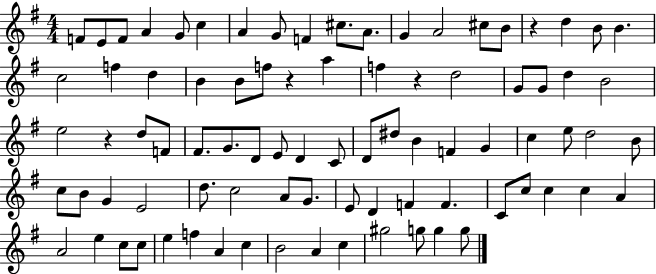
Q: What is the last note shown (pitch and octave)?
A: G5